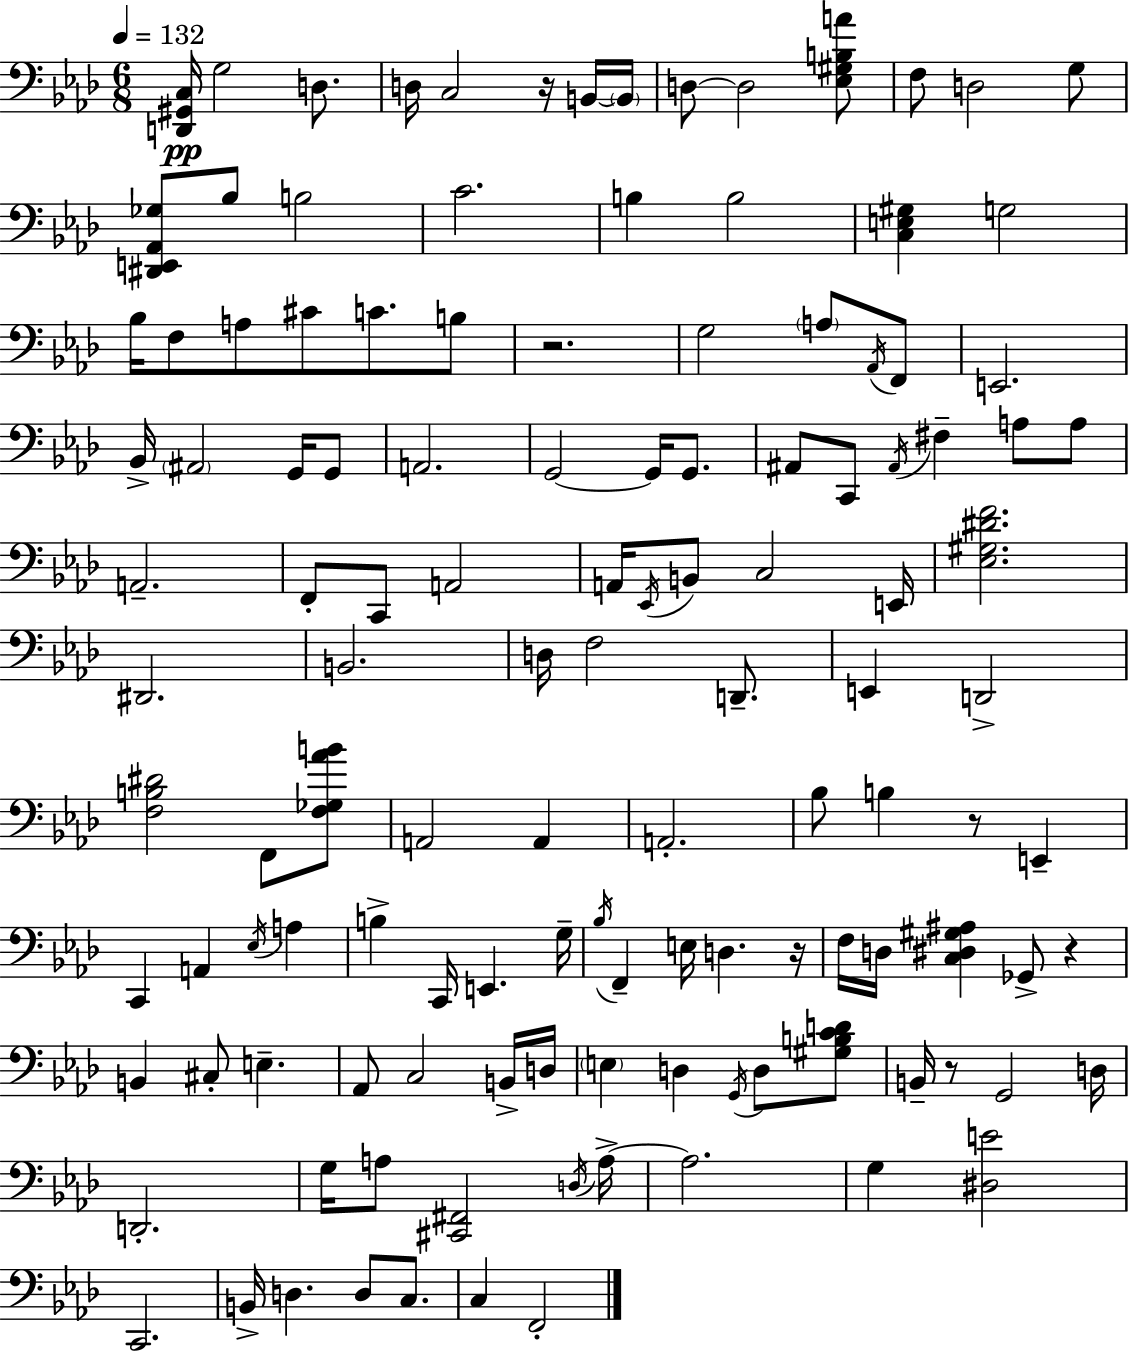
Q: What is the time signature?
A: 6/8